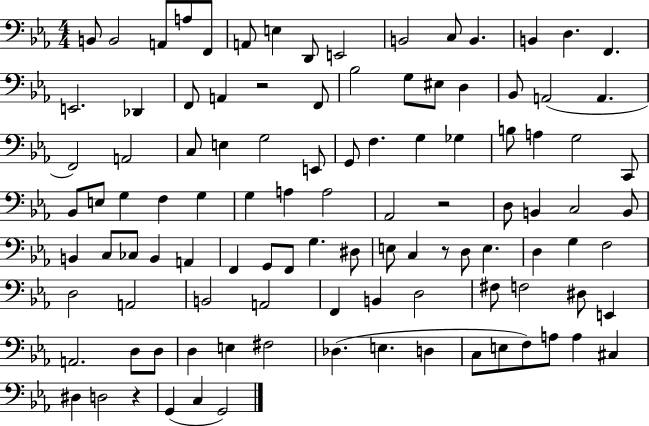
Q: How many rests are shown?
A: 4